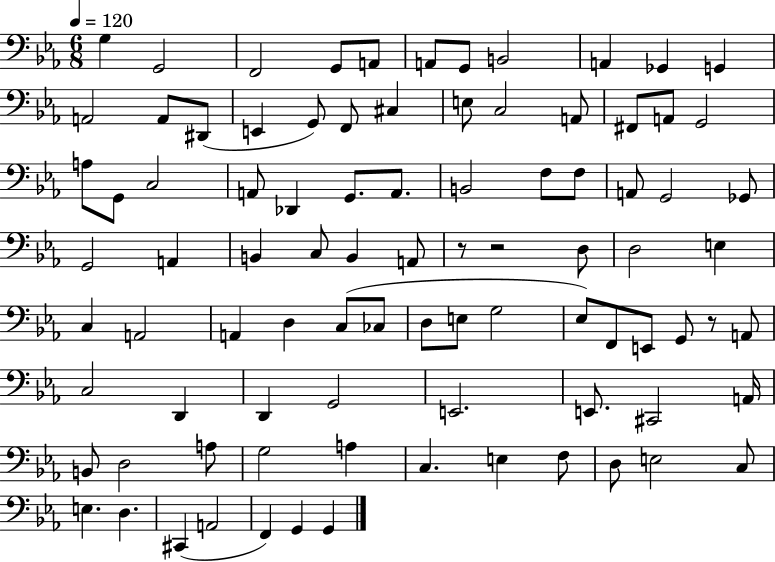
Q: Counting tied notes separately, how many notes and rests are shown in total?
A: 89